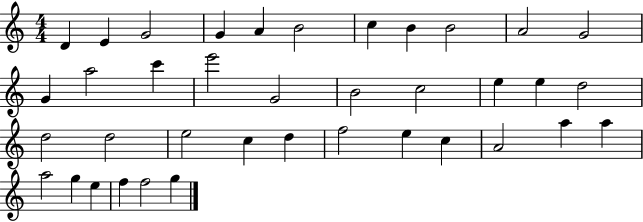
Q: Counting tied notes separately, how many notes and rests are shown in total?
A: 38